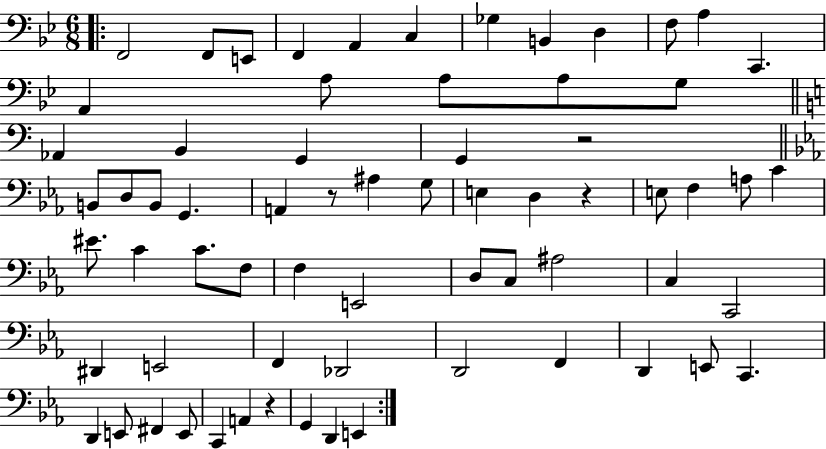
X:1
T:
M:6/8
L:1/8
K:Bb clef=bass
|: F,,4 F,, =E,, | F,,2 A,,2 C,2 | _G,2 =B,,2 D,2 | F, A,2 C,,3 |
A,,2 A, A, A, G, ||
K:C clef=bass
_A,,2 B,,2 G,,2 | G,,2 z4 ||
K:Cm clef=bass
=B,, D, =B,, G,,3 | =A,,2 z ^A,2 G, | =E,2 D,2 z2 | =E, F,2 =A, C2 |
^E3/2 C2 C3/2 F, | F,2 =E,,4 | D, C, ^A,4 | C,2 C,,4 |
^D,,2 =E,,4 | F,,2 _D,,4 | D,,4 F,,2 | D,,2 =E,, C,,3 |
D,,2 =E,, ^F,,2 =E,, | C,,2 =A,,2 z2 | G,,2 D,,2 =E,,2 :|